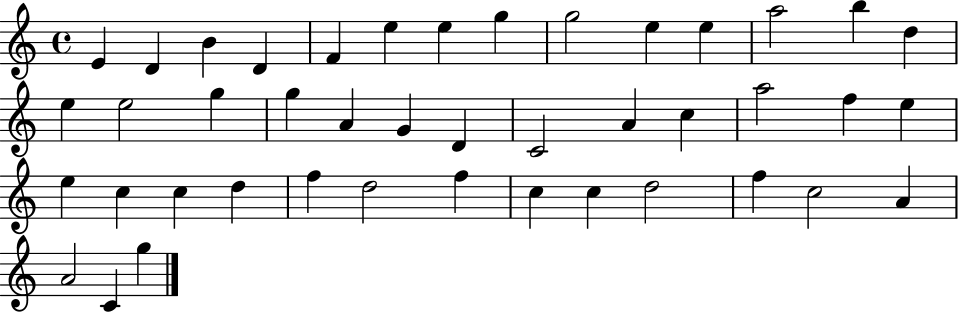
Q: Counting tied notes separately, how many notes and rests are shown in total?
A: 43